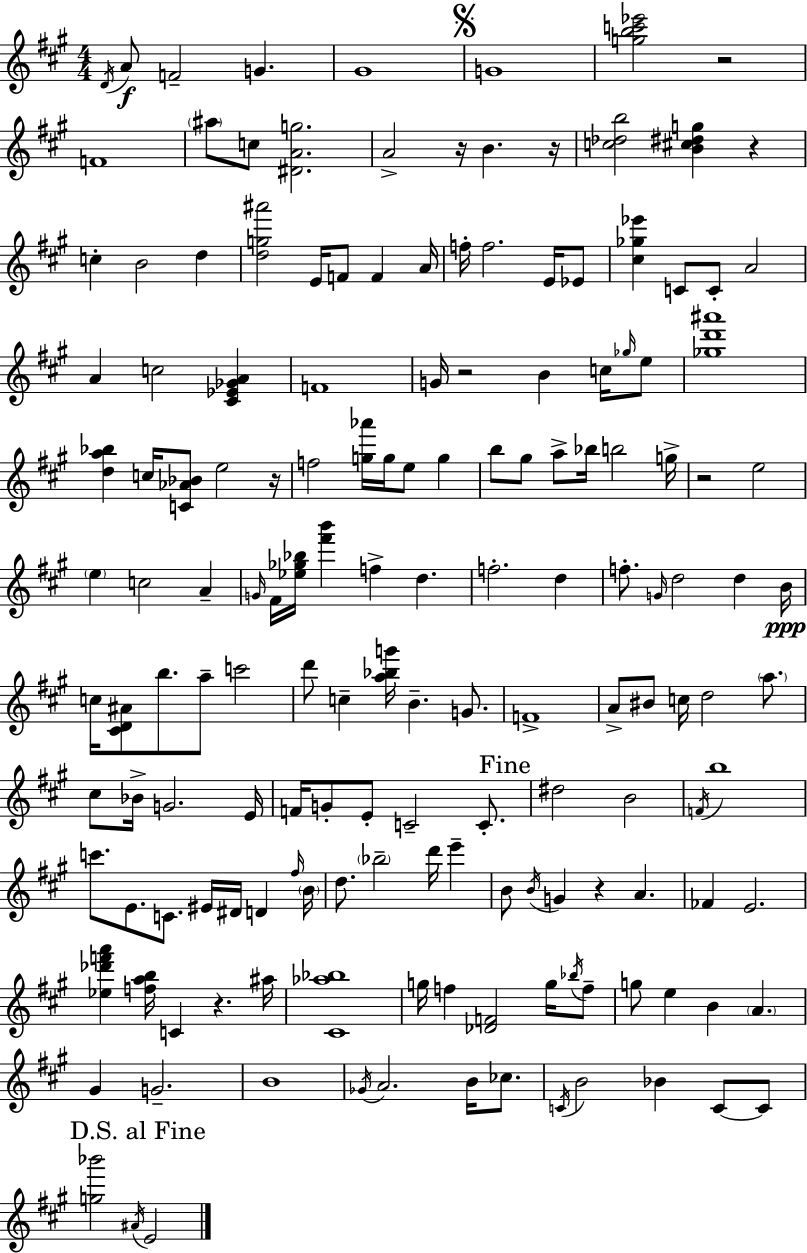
{
  \clef treble
  \numericTimeSignature
  \time 4/4
  \key a \major
  \acciaccatura { d'16 }\f a'8 f'2-- g'4. | gis'1 | \mark \markup { \musicglyph "scripts.segno" } g'1 | <g'' b'' c''' ees'''>2 r2 | \break f'1 | \parenthesize ais''8 c''8 <dis' a' g''>2. | a'2-> r16 b'4. r16 | <c'' des'' b''>2 <b' cis'' dis'' g''>4 r4 | \break c''4-. b'2 d''4 | <d'' g'' ais'''>2 e'16 f'8 f'4 a'16 | f''16-. f''2. e'16 ees'8 | <cis'' ges'' ees'''>4 c'8 c'8-. a'2 | \break a'4 c''2 <cis' ees' ges' a'>4 | f'1 | g'16 r2 b'4 c''16 \grace { ges''16 } e''8 | <ges'' d''' ais'''>1 | \break <d'' a'' bes''>4 c''16 <c' aes' bes'>8 e''2 r16 | f''2 <g'' aes'''>16 g''16 e''8 g''4 | b''8 gis''8 a''8-> bes''16 b''2 g''16-> | r2 e''2 | \break \parenthesize e''4 c''2 a'4-- | \grace { g'16 } fis'16 <ees'' ges'' bes''>16 <fis''' b'''>4 f''4-> d''4. | f''2.-. d''4 | f''8.-. \grace { g'16 } d''2 d''4 b'16\ppp | \break c''16 <cis' d' ais'>8 b''8. a''8-- c'''2 | d'''8 c''4-- <a'' bes'' g'''>16 b'4.-- g'8. | f'1-> | a'8-> bis'8 c''16 d''2 \parenthesize a''8. | \break cis''8 bes'16-> g'2. e'16 | f'16 g'8-. e'8-. c'2-- c'8.-. | \once \override Score.RehearsalMark.break-visibility = #begin-of-line-invisible \once \override Score.RehearsalMark.self-alignment-X = #RIGHT \mark "Fine" dis''2 b'2 | \acciaccatura { f'16 } b''1 | \break c'''8. e'8. c'8. eis'16 dis'16 d'4 \grace { fis''16 } \parenthesize b'16 | d''8. \parenthesize bes''2-- d'''16 e'''4-- | b'8 \acciaccatura { b'16 } g'4 r4 a'4. | fes'4 e'2. | \break <ees'' des''' f''' a'''>4 <f'' a'' b''>16 c'4 r4. ais''16 | <cis' aes'' bes''>1 | g''16 f''4 <des' f'>2 g''16 \acciaccatura { bes''16 } f''8-- | g''8 e''4 b'4 \parenthesize a'4. | \break gis'4 g'2.-- | b'1 | \acciaccatura { ges'16 } a'2. b'16 ces''8. | \acciaccatura { c'16 } b'2 bes'4 c'8~ c'8 | \break <g'' bes'''>2 \acciaccatura { ais'16 } e'2 | \once \override Score.RehearsalMark.break-visibility = #begin-of-line-invisible \once \override Score.RehearsalMark.self-alignment-X = #RIGHT \mark "D.S. al Fine" \bar "|."
}